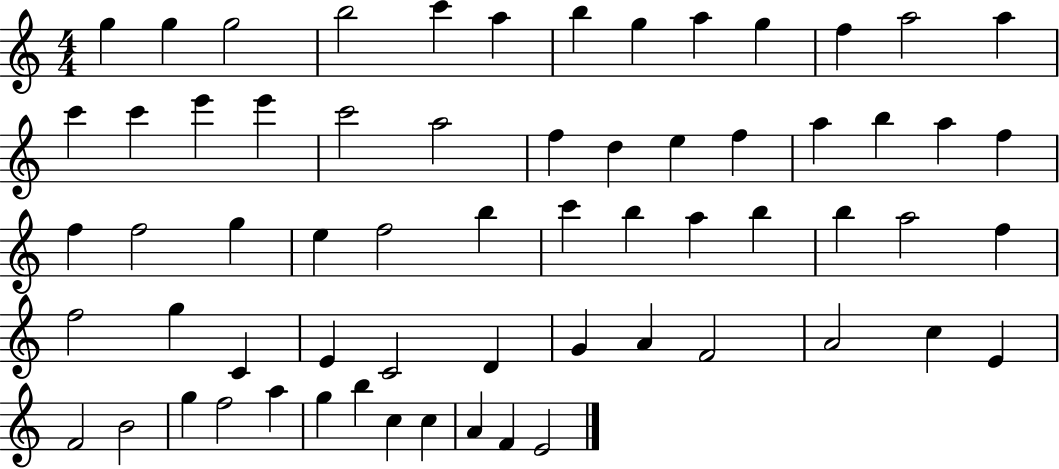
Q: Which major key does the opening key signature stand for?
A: C major